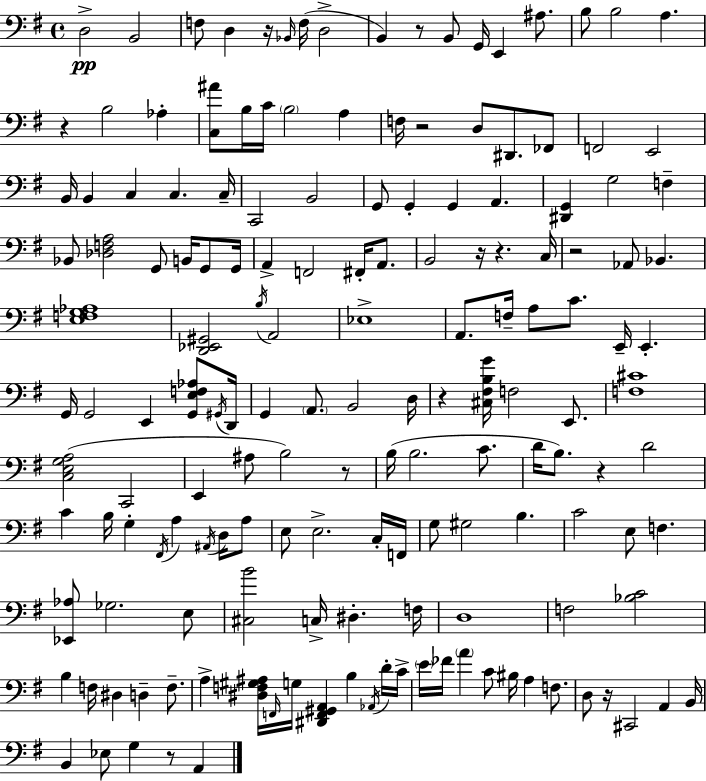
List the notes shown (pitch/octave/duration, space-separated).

D3/h B2/h F3/e D3/q R/s {Bb2/s} F3/s D3/h B2/q R/e B2/e G2/s E2/q A#3/e. B3/e B3/h A3/q. R/q B3/h Ab3/q [C3,A#4]/e B3/s C4/s B3/h A3/q F3/s R/h D3/e D#2/e. Fb2/e F2/h E2/h B2/s B2/q C3/q C3/q. C3/s C2/h B2/h G2/e G2/q G2/q A2/q. [D#2,G2]/q G3/h F3/q Bb2/e [Db3,F3,A3]/h G2/e B2/s G2/e G2/s A2/q F2/h F#2/s A2/e. B2/h R/s R/q. C3/s R/h Ab2/e Bb2/q. [E3,F3,G3,Ab3]/w [D2,Eb2,G#2]/h {B3/s} A2/h Eb3/w A2/e. F3/s A3/e C4/e. E2/s E2/q. G2/s G2/h E2/q [G2,E3,F3,Ab3]/e {G#2/s} D2/s G2/q A2/e. B2/h D3/s R/q [C#3,F#3,B3,G4]/s F3/h E2/e. [F3,C#4]/w [C3,E3,G3,A3]/h C2/h E2/q A#3/e B3/h R/e B3/s B3/h. C4/e. D4/s B3/e. R/q D4/h C4/q B3/s G3/q {F#2/s} A3/q {A#2/s} D3/s A3/e E3/e E3/h. C3/s F2/s G3/e G#3/h B3/q. C4/h E3/e F3/q. [Eb2,Ab3]/e Gb3/h. E3/e [C#3,B4]/h C3/s D#3/q. F3/s D3/w F3/h [Bb3,C4]/h B3/q F3/s D#3/q D3/q F3/e. A3/q [D#3,F3,G#3,A#3]/s {F2/s} G3/s [D#2,F2,G#2,A2]/q B3/q {Ab2/s} D4/s C4/s E4/s Fb4/s A4/q C4/e B#3/s A3/q F3/e. D3/e R/s C#2/h A2/q B2/s B2/q Eb3/e G3/q R/e A2/q